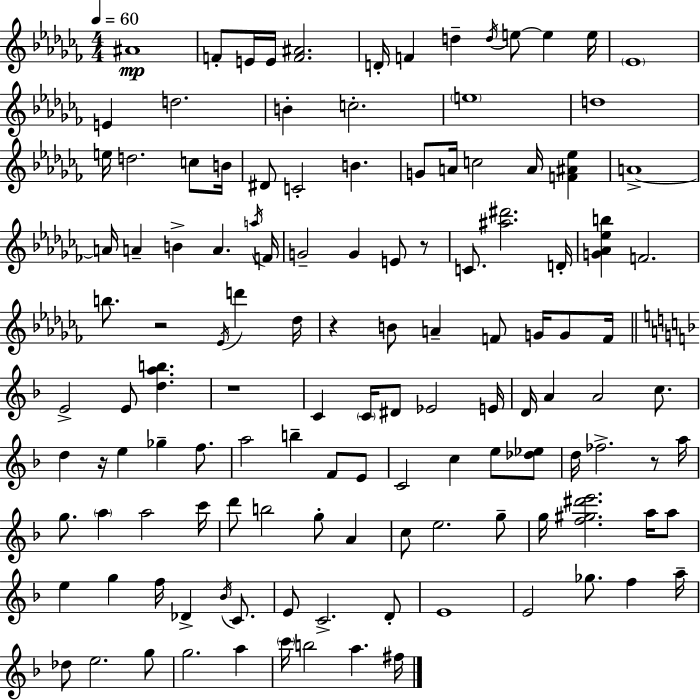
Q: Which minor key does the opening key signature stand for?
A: Ab minor